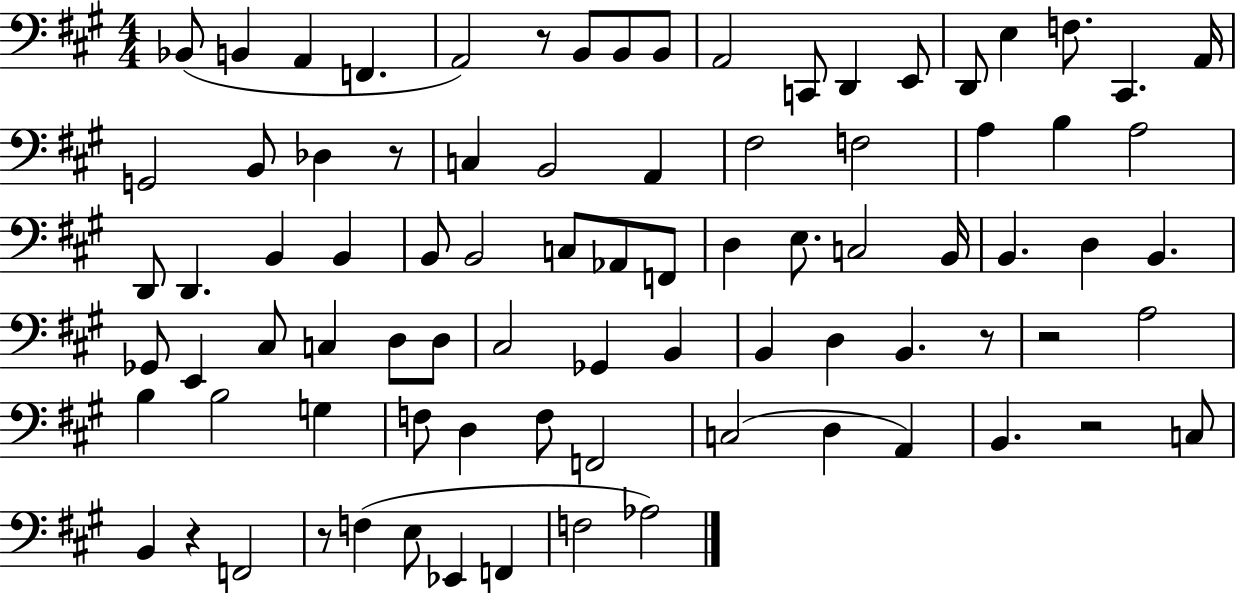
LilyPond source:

{
  \clef bass
  \numericTimeSignature
  \time 4/4
  \key a \major
  bes,8( b,4 a,4 f,4. | a,2) r8 b,8 b,8 b,8 | a,2 c,8 d,4 e,8 | d,8 e4 f8. cis,4. a,16 | \break g,2 b,8 des4 r8 | c4 b,2 a,4 | fis2 f2 | a4 b4 a2 | \break d,8 d,4. b,4 b,4 | b,8 b,2 c8 aes,8 f,8 | d4 e8. c2 b,16 | b,4. d4 b,4. | \break ges,8 e,4 cis8 c4 d8 d8 | cis2 ges,4 b,4 | b,4 d4 b,4. r8 | r2 a2 | \break b4 b2 g4 | f8 d4 f8 f,2 | c2( d4 a,4) | b,4. r2 c8 | \break b,4 r4 f,2 | r8 f4( e8 ees,4 f,4 | f2 aes2) | \bar "|."
}